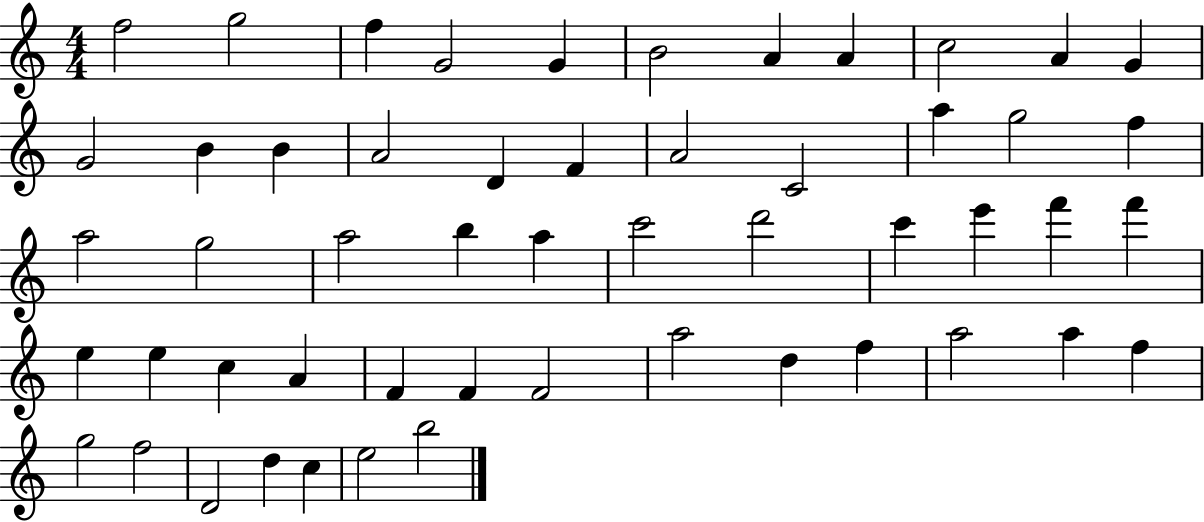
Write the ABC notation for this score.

X:1
T:
M:4/4
L:1/8
K:C
f4 g4 | f2 G4 G2 | B4 A2 A2 | c4 A2 G2 |
G4 B2 B2 | A4 D2 F2 | A4 C4 | a2 g4 f2 |
a4 g4 | a4 b2 a2 | c'4 d'4 | c'2 e'2 f'2 f'2 |
e2 e2 c2 A2 | F2 F2 F4 | a4 d2 f2 | a4 a2 f2 |
g4 f4 | D4 d2 c2 | e4 b4 |]